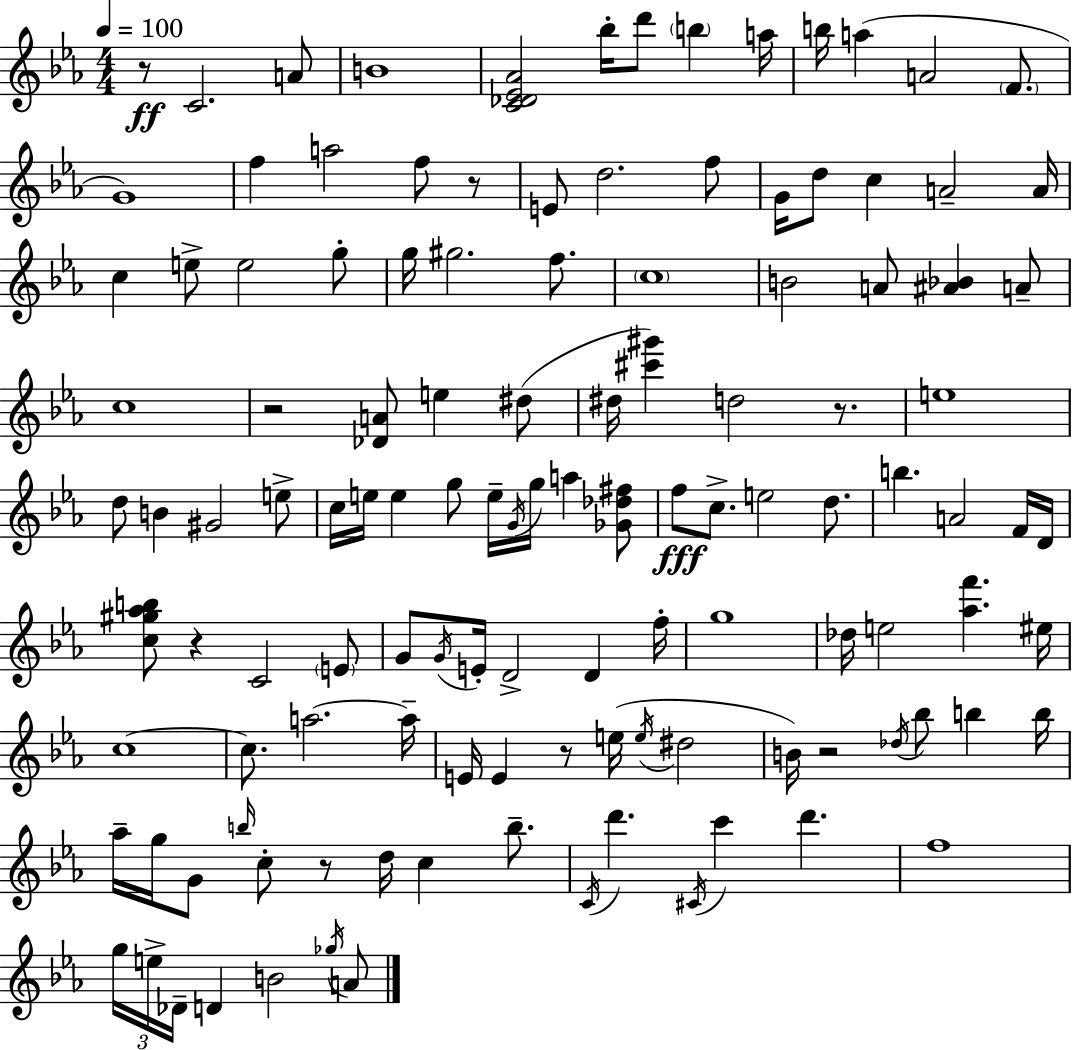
R/e C4/h. A4/e B4/w [C4,Db4,Eb4,Ab4]/h Bb5/s D6/e B5/q A5/s B5/s A5/q A4/h F4/e. G4/w F5/q A5/h F5/e R/e E4/e D5/h. F5/e G4/s D5/e C5/q A4/h A4/s C5/q E5/e E5/h G5/e G5/s G#5/h. F5/e. C5/w B4/h A4/e [A#4,Bb4]/q A4/e C5/w R/h [Db4,A4]/e E5/q D#5/e D#5/s [C#6,G#6]/q D5/h R/e. E5/w D5/e B4/q G#4/h E5/e C5/s E5/s E5/q G5/e E5/s {G4/s} G5/s A5/q [Gb4,Db5,F#5]/e F5/e C5/e. E5/h D5/e. B5/q. A4/h F4/s D4/s [C5,G#5,Ab5,B5]/e R/q C4/h E4/e G4/e {G4/s} E4/s D4/h D4/q F5/s G5/w Db5/s E5/h [Ab5,F6]/q. E#5/s C5/w C5/e. A5/h. A5/s E4/s E4/q R/e E5/s {E5/s} D#5/h B4/s R/h {Db5/s} Bb5/e B5/q B5/s Ab5/s G5/s G4/e {B5/s} C5/e R/e D5/s C5/q B5/e. {C4/s} D6/q. {C#4/s} C6/q D6/q. F5/w 3(G5/s E5/s Db4/s) D4/q B4/h {Gb5/s} A4/e